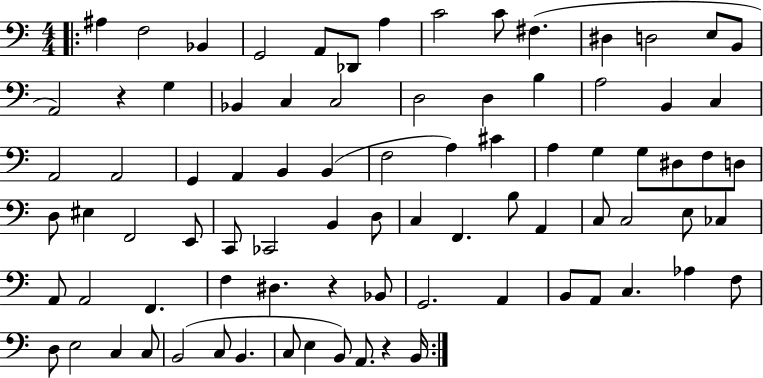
{
  \clef bass
  \numericTimeSignature
  \time 4/4
  \key c \major
  \repeat volta 2 { \bar ".|:" ais4 f2 bes,4 | g,2 a,8 des,8 a4 | c'2 c'8 fis4.( | dis4 d2 e8 b,8 | \break a,2) r4 g4 | bes,4 c4 c2 | d2 d4 b4 | a2 b,4 c4 | \break a,2 a,2 | g,4 a,4 b,4 b,4( | f2 a4) cis'4 | a4 g4 g8 dis8 f8 d8 | \break d8 eis4 f,2 e,8 | c,8 ces,2 b,4 d8 | c4 f,4. b8 a,4 | c8 c2 e8 ces4 | \break a,8 a,2 f,4. | f4 dis4. r4 bes,8 | g,2. a,4 | b,8 a,8 c4. aes4 f8 | \break d8 e2 c4 c8 | b,2( c8 b,4. | c8 e4 b,8) a,8. r4 b,16 | }
}